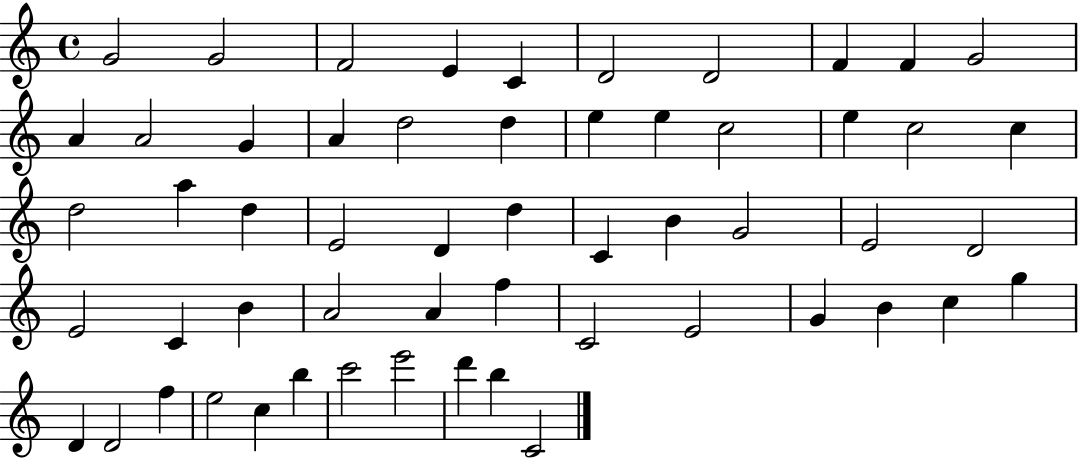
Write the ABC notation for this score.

X:1
T:
M:C
L:1/8
K:C
G4 G4 | F4 E2 C2 | D4 D4 | F2 F2 G4 |
A2 A4 G2 | A2 d4 d2 | e2 e2 c4 | e2 c4 c2 |
d4 a2 d2 | E4 D2 d2 | C2 B2 G4 | E4 D4 |
E4 C2 B2 | A4 A2 f2 | C4 E4 | G2 B2 c2 g2 |
D2 D4 f2 | e4 c2 b2 | c'4 e'4 | d'2 b2 C4 |]